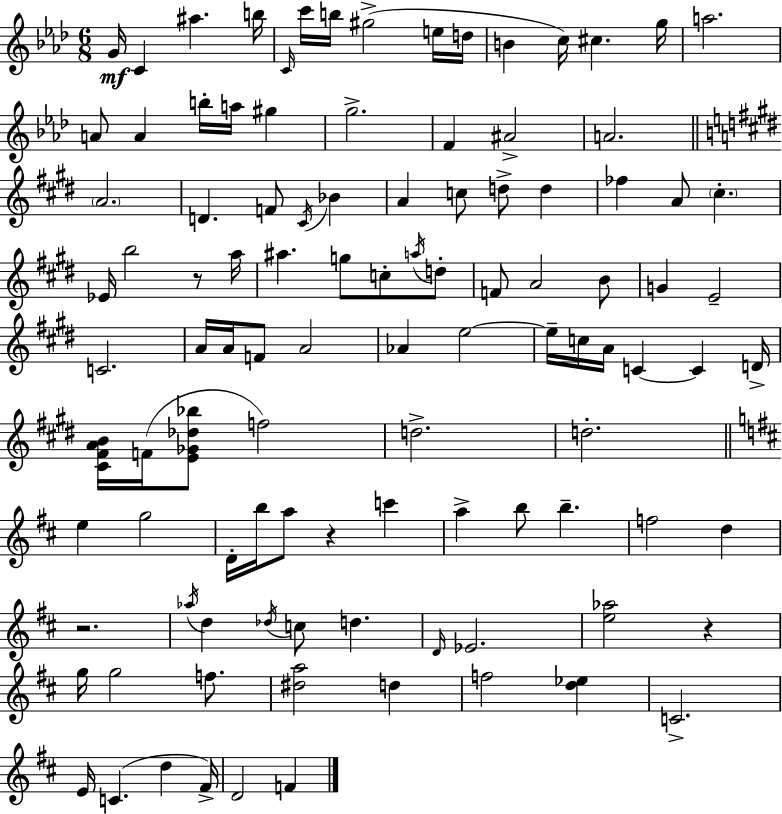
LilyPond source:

{
  \clef treble
  \numericTimeSignature
  \time 6/8
  \key aes \major
  g'16\mf c'4 ais''4. b''16 | \grace { c'16 } c'''16 b''16 gis''2->( e''16 d''16 | b'4 c''16) cis''4. g''16 | a''2. | \break a'8 a'4 b''16-. a''16 gis''4 | g''2.-> | f'4 ais'2-> | a'2. | \break \bar "||" \break \key e \major \parenthesize a'2. | d'4. f'8 \acciaccatura { cis'16 } bes'4 | a'4 c''8 d''8-> d''4 | fes''4 a'8 \parenthesize cis''4.-. | \break ees'16 b''2 r8 a''16 | ais''4. g''8 c''8-. \acciaccatura { a''16 } d''8-. | f'8 a'2 b'8 | g'4 e'2-- | \break c'2. | a'16 a'16 f'8 a'2 | aes'4 e''2~ | e''16-- c''16 a'16 c'4~ c'4 d'16-> | \break <cis' fis' a' b'>16 f'16( <e' ges' des'' bes''>8 f''2) | d''2.-> | d''2.-. | \bar "||" \break \key d \major e''4 g''2 | d'16-. b''16 a''8 r4 c'''4 | a''4-> b''8 b''4.-- | f''2 d''4 | \break r2. | \acciaccatura { aes''16 } d''4 \acciaccatura { des''16 } c''8 d''4. | \grace { d'16 } ees'2. | <e'' aes''>2 r4 | \break g''16 g''2 f''8. | <dis'' a''>2 d''4 | f''2 <d'' ees''>4 | c'2.-> | \break e'16 c'4.( d''4 fis'16->) | d'2 f'4 | \bar "|."
}